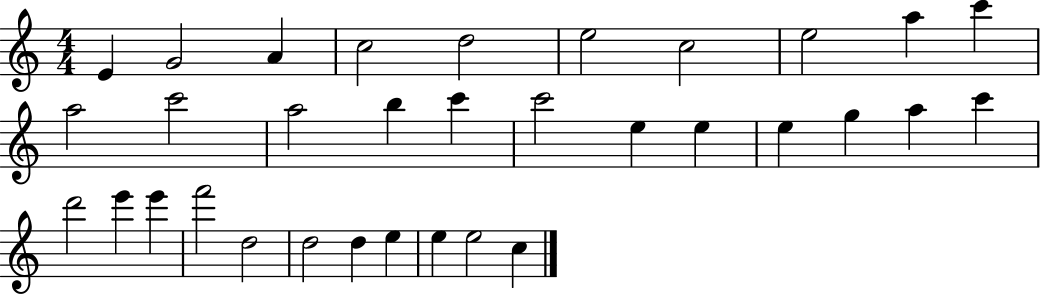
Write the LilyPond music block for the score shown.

{
  \clef treble
  \numericTimeSignature
  \time 4/4
  \key c \major
  e'4 g'2 a'4 | c''2 d''2 | e''2 c''2 | e''2 a''4 c'''4 | \break a''2 c'''2 | a''2 b''4 c'''4 | c'''2 e''4 e''4 | e''4 g''4 a''4 c'''4 | \break d'''2 e'''4 e'''4 | f'''2 d''2 | d''2 d''4 e''4 | e''4 e''2 c''4 | \break \bar "|."
}